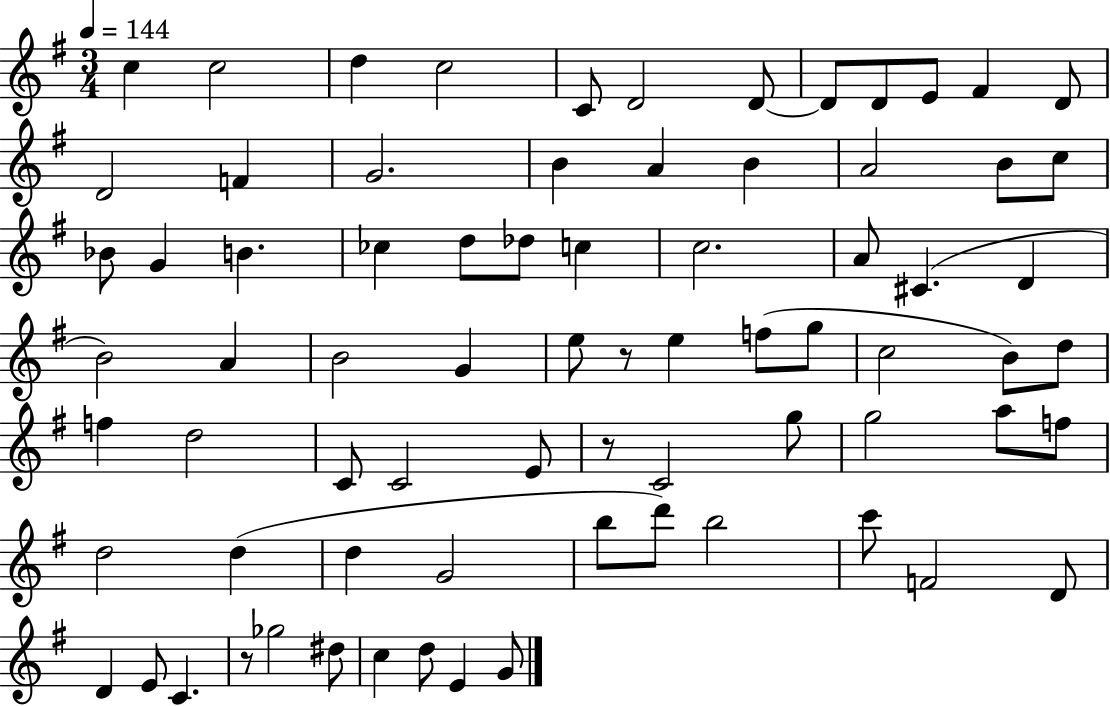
C5/q C5/h D5/q C5/h C4/e D4/h D4/e D4/e D4/e E4/e F#4/q D4/e D4/h F4/q G4/h. B4/q A4/q B4/q A4/h B4/e C5/e Bb4/e G4/q B4/q. Cb5/q D5/e Db5/e C5/q C5/h. A4/e C#4/q. D4/q B4/h A4/q B4/h G4/q E5/e R/e E5/q F5/e G5/e C5/h B4/e D5/e F5/q D5/h C4/e C4/h E4/e R/e C4/h G5/e G5/h A5/e F5/e D5/h D5/q D5/q G4/h B5/e D6/e B5/h C6/e F4/h D4/e D4/q E4/e C4/q. R/e Gb5/h D#5/e C5/q D5/e E4/q G4/e